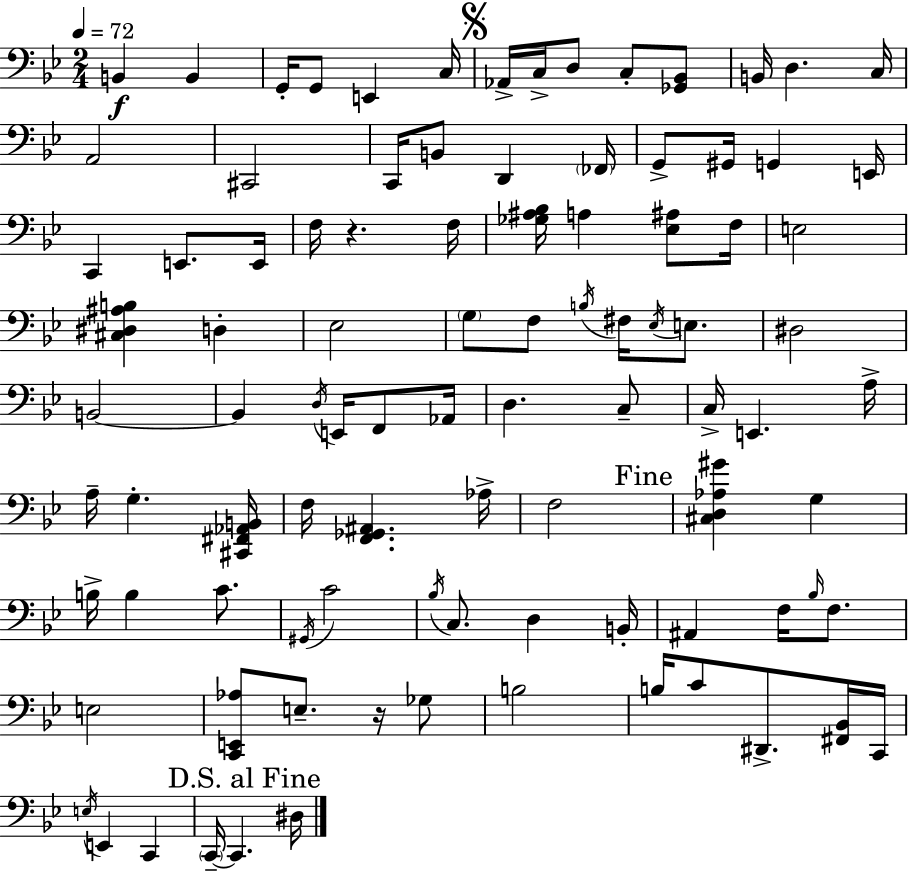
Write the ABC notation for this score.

X:1
T:
M:2/4
L:1/8
Q:1/4=72
K:Gm clef=bass
!f!=B,,2 =B,,2 | .G,,/2 G,, =E,,2 C,/2 !segno!| !accent!_A,,/2 !accent!C,/2 D, .C, [_G,,B,,] | =B,,/2 D,3 C,/2 |
A,,4 | ^C,,4 | C,,/2 =B,, D,,2 _F,,/2 | !accent!G,, ^G,,/2 =G,,2 =E,,/2 |
C,,2 =E,,3/2 =E,,/2 | F,/2 z3 F,/2 | [_G,^A,B,]/2 =A,2 [E,^A,] F,/2 | =E,4 |
[^C,^D,^A,=B,]2 .=D,2 | E,4 | G, F, {/=B,/2} ^F,/2 {/E,/2} =E,3/2 | ^D,4 |
=B,,4- | =B,,2 {/D,/2} =E,,/2 F,, _A,,/2 | D,3 !tenuto!C, | !accent!C,/2 =E,,3 !accent!A,/2 |
!tenuto!A,/2 .G,3 [^C,,^F,,_A,,=B,,]/2 | F,/2 [F,,_G,,^A,,]3 !accent!_A,/2 | F,4 "^Fine"| [^C,D,_A,^G]2 =G,2 |
!accent!=B,/2 =B,2 C3/2 | {/^G,,/2} C4 | {/B,/2} C,3/2 D,2 .=B,,/2 | ^A,,2 F,/2 {B,/2} F,3/2 |
=E,4 | [C,,=E,,_A,] !tenuto!=E,3/2 z/2 _G, | =B,4 | =B,/2 C !accent!^D,,3/2 [^F,,_B,,]/2 C,,/2 |
{/=E,/2} =E,,2 C,,2 | !tenuto!C,,/2- C,,3 ^D,/2 "^D.S. al Fine"|]